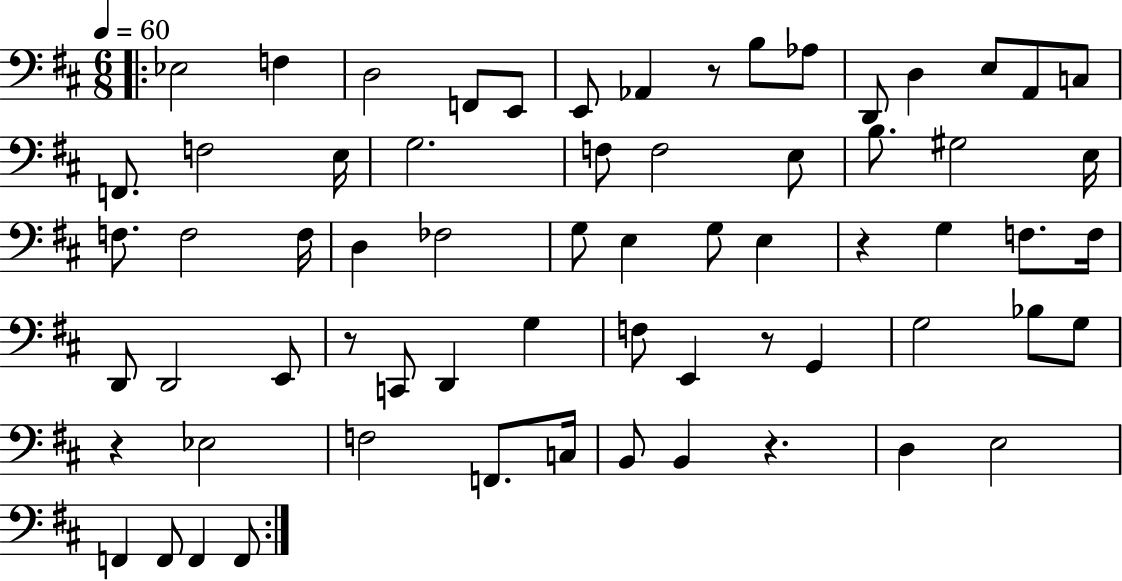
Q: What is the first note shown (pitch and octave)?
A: Eb3